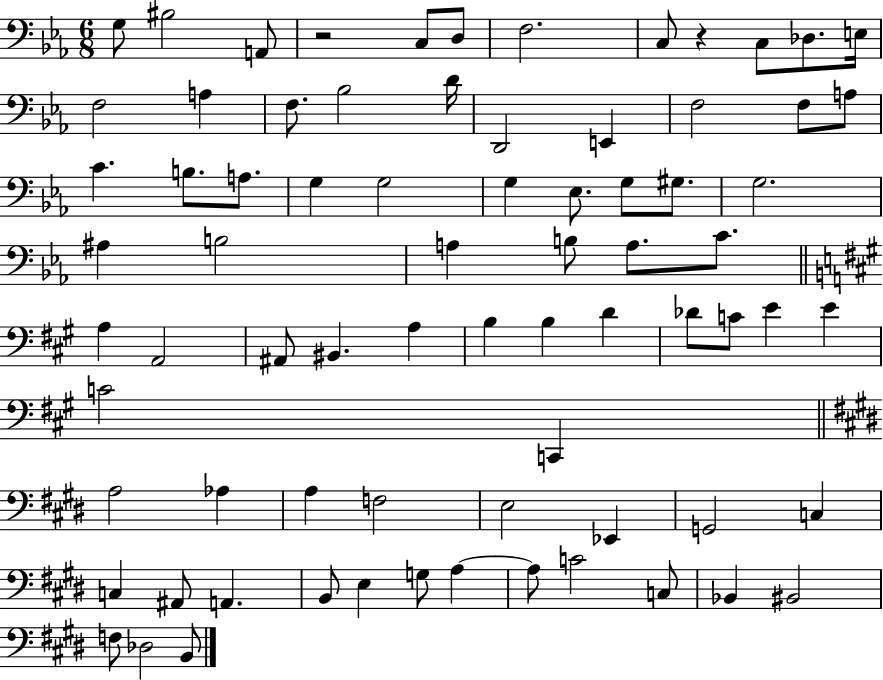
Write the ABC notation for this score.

X:1
T:
M:6/8
L:1/8
K:Eb clef=bass
G, ^B,4 =A,, | z4 C, D, | F,6 | C, z2 C, _D,3/2 =E,/2 |
F,4 =A,2 | F,3/2 B,4 D/2 | D,,4 =E,,2 | F,4 F, =A, |
C3 =B,3/2 =A,3/2 | G,2 G,4 | G,2 E,3/2 G, ^G,3/2 | G,6 |
^A,2 =B,4 | =A,2 =B, =A,3/2 C3/2 ||
K:A clef=bass
A,2 A,,4 | ^A,, ^B,,3 =A,2 | B,2 B,2 D2 | _D =C E2 E2 |
=C4 =C,,2 ||
K:E clef=bass
A,4 _A,2 | A,2 =F,4 | E,4 _E,,2 | =G,,4 =C,2 |
=C,2 ^A,, =A,,3 | B,, E,2 =G, A,2- | A, =C4 =C, | _B,,2 ^B,,4 |
=F, _D,4 B,, |]